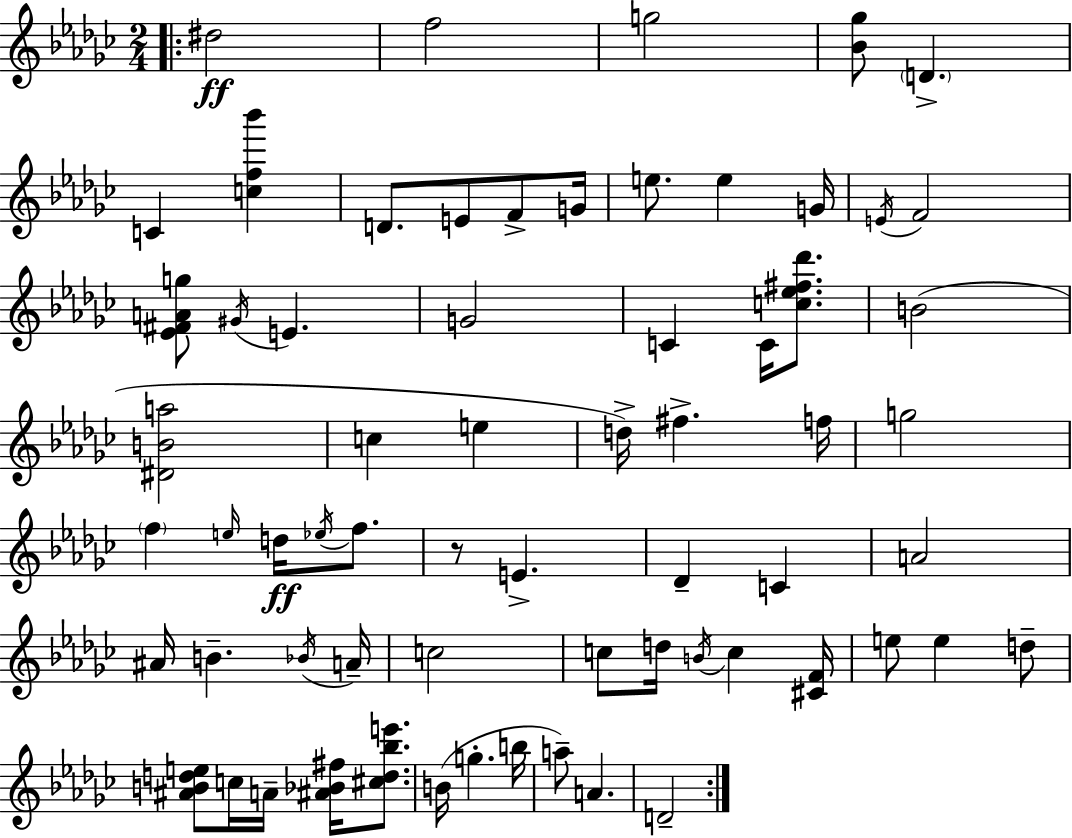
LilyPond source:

{
  \clef treble
  \numericTimeSignature
  \time 2/4
  \key ees \minor
  \repeat volta 2 { \bar ".|:" dis''2\ff | f''2 | g''2 | <bes' ges''>8 \parenthesize d'4.-> | \break c'4 <c'' f'' bes'''>4 | d'8. e'8 f'8-> g'16 | e''8. e''4 g'16 | \acciaccatura { e'16 } f'2 | \break <ees' fis' a' g''>8 \acciaccatura { gis'16 } e'4. | g'2 | c'4 c'16 <c'' ees'' fis'' des'''>8. | b'2( | \break <dis' b' a''>2 | c''4 e''4 | d''16->) fis''4.-> f''16 | g''2 | \break \parenthesize f''4 \grace { e''16 }\ff d''16 \acciaccatura { ees''16 } f''8. | r8 e'4.-> | des'4-- c'4 | a'2 | \break ais'16 b'4.-- \acciaccatura { bes'16 } a'16-- | c''2 | c''8 d''16 \acciaccatura { b'16 } c''4 <cis' f'>16 | e''8 e''4 d''8-- | \break <ais' b' d'' e''>8 c''16 a'16-- <ais' bes' fis''>16 <cis'' d'' bes'' e'''>8. | b'16( g''4.-. b''16 | a''8--) a'4. | d'2-- | \break }
}